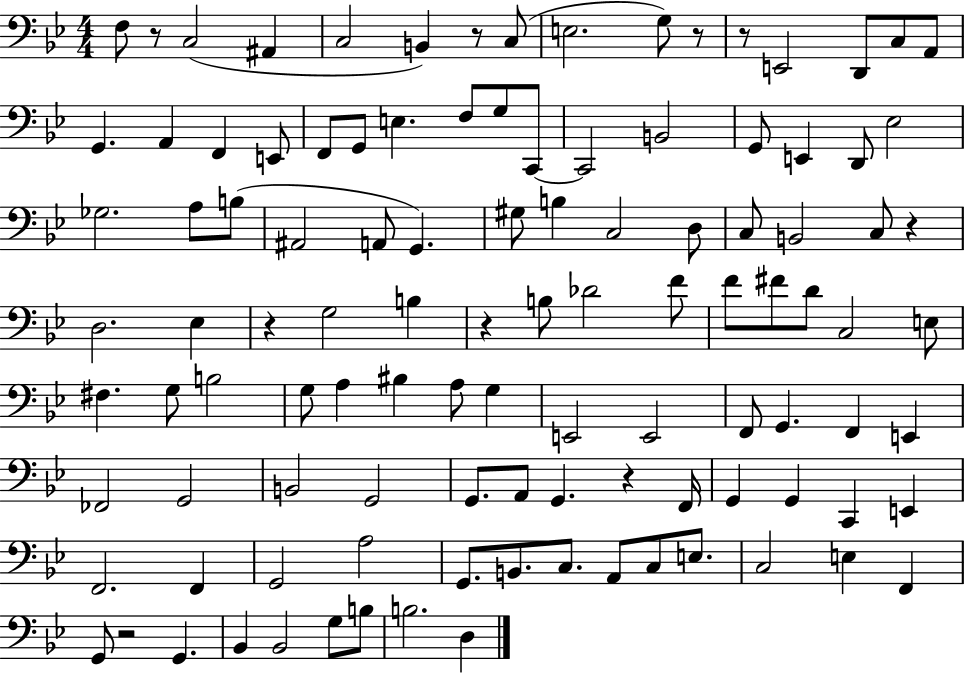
{
  \clef bass
  \numericTimeSignature
  \time 4/4
  \key bes \major
  f8 r8 c2( ais,4 | c2 b,4) r8 c8( | e2. g8) r8 | r8 e,2 d,8 c8 a,8 | \break g,4. a,4 f,4 e,8 | f,8 g,8 e4. f8 g8 c,8~ | c,2 b,2 | g,8 e,4 d,8 ees2 | \break ges2. a8 b8( | ais,2 a,8 g,4.) | gis8 b4 c2 d8 | c8 b,2 c8 r4 | \break d2. ees4 | r4 g2 b4 | r4 b8 des'2 f'8 | f'8 fis'8 d'8 c2 e8 | \break fis4. g8 b2 | g8 a4 bis4 a8 g4 | e,2 e,2 | f,8 g,4. f,4 e,4 | \break fes,2 g,2 | b,2 g,2 | g,8. a,8 g,4. r4 f,16 | g,4 g,4 c,4 e,4 | \break f,2. f,4 | g,2 a2 | g,8. b,8. c8. a,8 c8 e8. | c2 e4 f,4 | \break g,8 r2 g,4. | bes,4 bes,2 g8 b8 | b2. d4 | \bar "|."
}